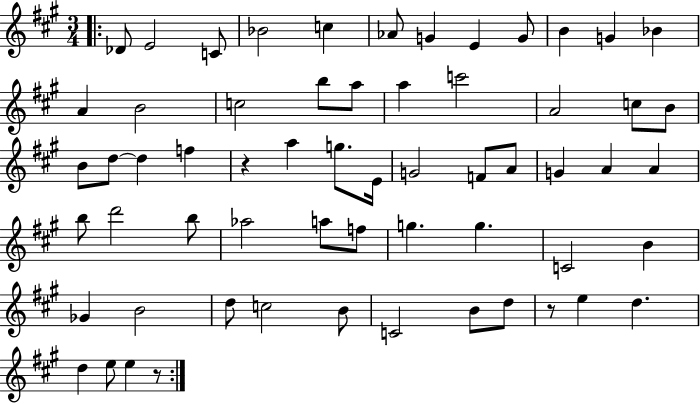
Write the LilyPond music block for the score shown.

{
  \clef treble
  \numericTimeSignature
  \time 3/4
  \key a \major
  \repeat volta 2 { \bar ".|:" des'8 e'2 c'8 | bes'2 c''4 | aes'8 g'4 e'4 g'8 | b'4 g'4 bes'4 | \break a'4 b'2 | c''2 b''8 a''8 | a''4 c'''2 | a'2 c''8 b'8 | \break b'8 d''8~ d''4 f''4 | r4 a''4 g''8. e'16 | g'2 f'8 a'8 | g'4 a'4 a'4 | \break b''8 d'''2 b''8 | aes''2 a''8 f''8 | g''4. g''4. | c'2 b'4 | \break ges'4 b'2 | d''8 c''2 b'8 | c'2 b'8 d''8 | r8 e''4 d''4. | \break d''4 e''8 e''4 r8 | }
}